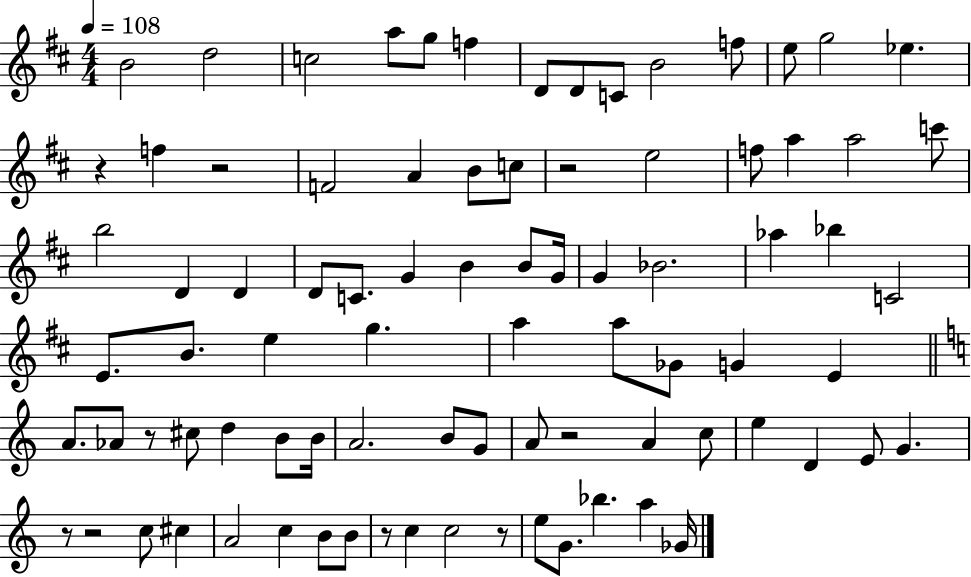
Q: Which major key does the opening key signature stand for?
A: D major